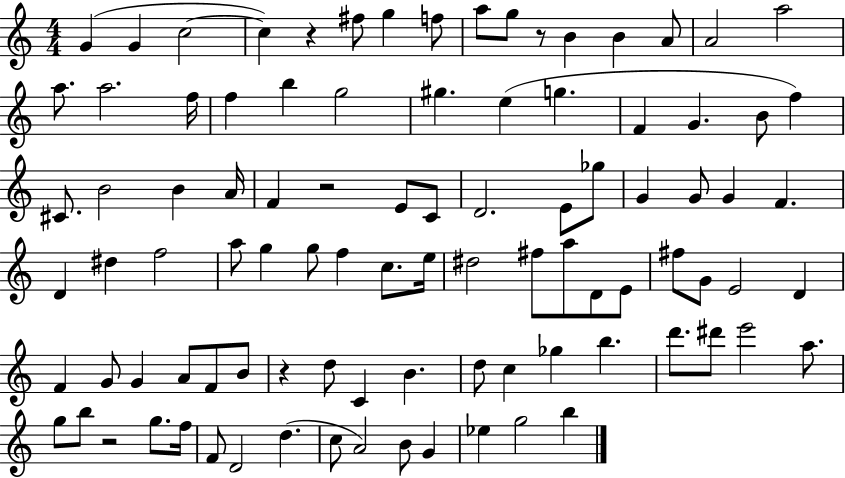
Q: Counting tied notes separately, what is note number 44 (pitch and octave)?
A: F5